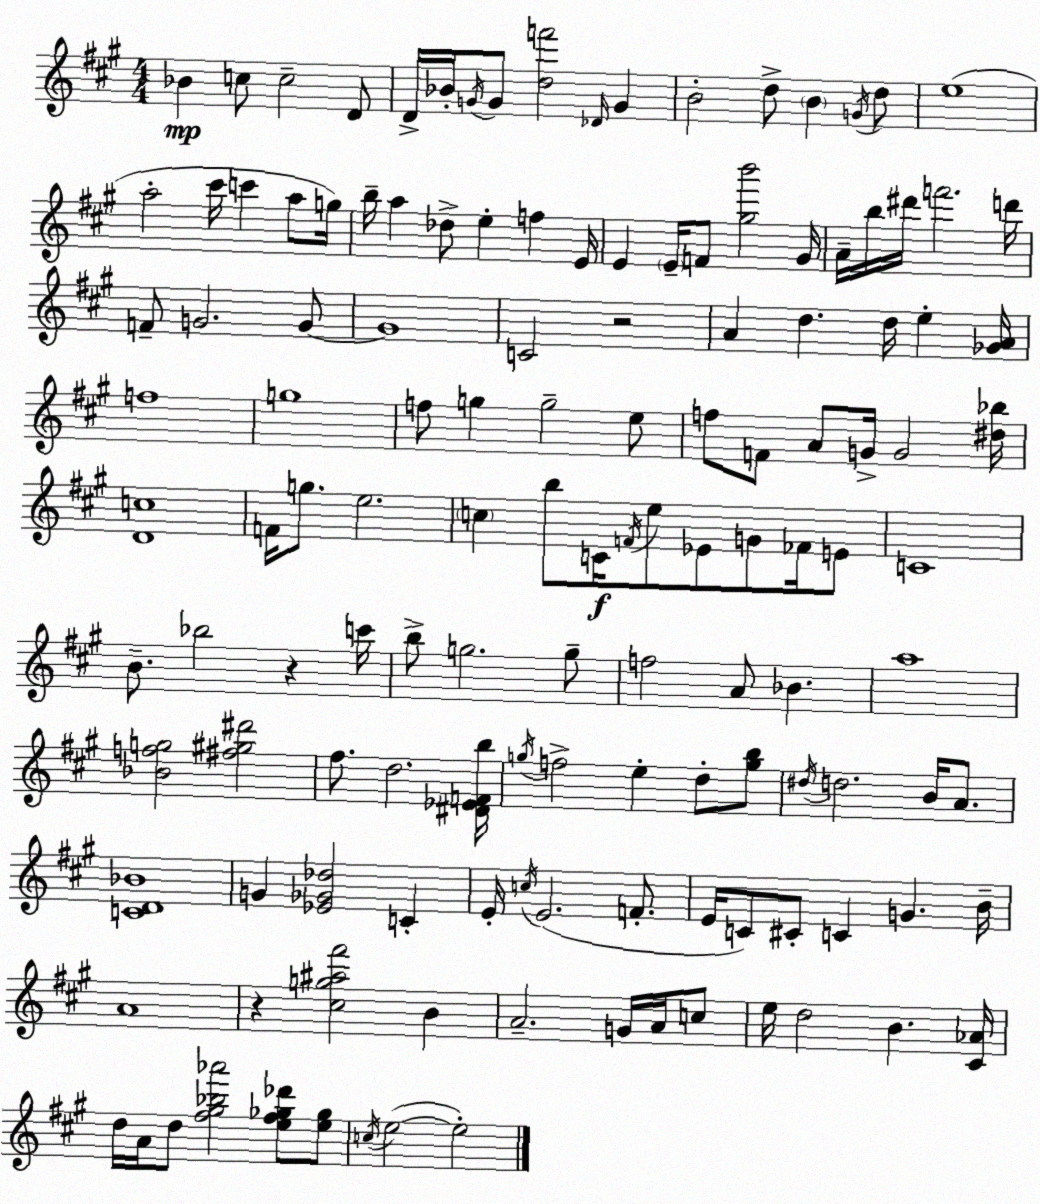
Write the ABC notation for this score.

X:1
T:
M:4/4
L:1/8
K:A
!mp!_B2 =c !tenuto!=c4 D | !accent!D/2 ._B/2 {/=G/2} =G [d=f']4 {_D/2} =G2 | .B4 !accent!d B2 {/=G/2} d | (e8 |
.a4 c'/2 =c'2 a =g/2) | !tenuto!b/2 a2 !accent!_d .e2 =f2 E/2 | E2 !tenuto!E/2 =F [gb']4 G/2 | !tenuto!A/2 b/2 ^d'/2 =f'6 =d'/2 |
!tenuto!=F =G6 =G- | =G8 | =C4 z4 | A2 d3 d/2 .e2 [_GA]/2 |
=f8 | =g8 | =f =g2 !tenuto!=g4 e | =f =F A !accent!=G/2 =G4 [^d_b]/2 |
[D=c]8 | =F/2 =g3/2 e6 | =c2 b !f!=C/2 {/=F/2} e _E =G _F/2 =E | =C8 |
!tenuto!B3/2 _b4 z2 =c'/2 | !accent!b =g6 !tenuto!=g | =f4 A _B3 | a8 |
[_B=f=g]4 [^f^g^d']4 | f3/2 d6 [^D_E=Fb]/2 | {/=g/2} !accent!=f4 .e2 .d [=gb] | {/^d/2} =d6 B/2 A3/2 |
[=CD_B]8 | =G2 [_E_G_d]4 .=C2 | .E/2 {/=c/2} (E6 .=F3/2 | E/2 =C) .^C =C2 =G3 !tenuto!B/2 |
A8 | z2 [c=g^af']4 B2 | !tenuto!A6 =G/2 A/2 =c | e/2 d4 B3 [C_A]/2 |
d/2 A/2 d [fg_b_a']4 [ef_g_d'] [e_g] | {/=c/2} (e4- .e4) |]